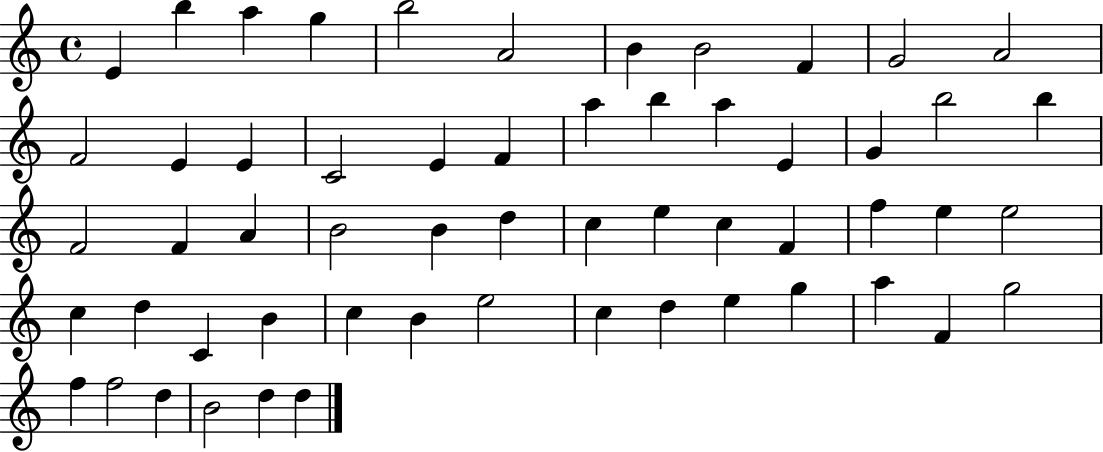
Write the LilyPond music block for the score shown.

{
  \clef treble
  \time 4/4
  \defaultTimeSignature
  \key c \major
  e'4 b''4 a''4 g''4 | b''2 a'2 | b'4 b'2 f'4 | g'2 a'2 | \break f'2 e'4 e'4 | c'2 e'4 f'4 | a''4 b''4 a''4 e'4 | g'4 b''2 b''4 | \break f'2 f'4 a'4 | b'2 b'4 d''4 | c''4 e''4 c''4 f'4 | f''4 e''4 e''2 | \break c''4 d''4 c'4 b'4 | c''4 b'4 e''2 | c''4 d''4 e''4 g''4 | a''4 f'4 g''2 | \break f''4 f''2 d''4 | b'2 d''4 d''4 | \bar "|."
}